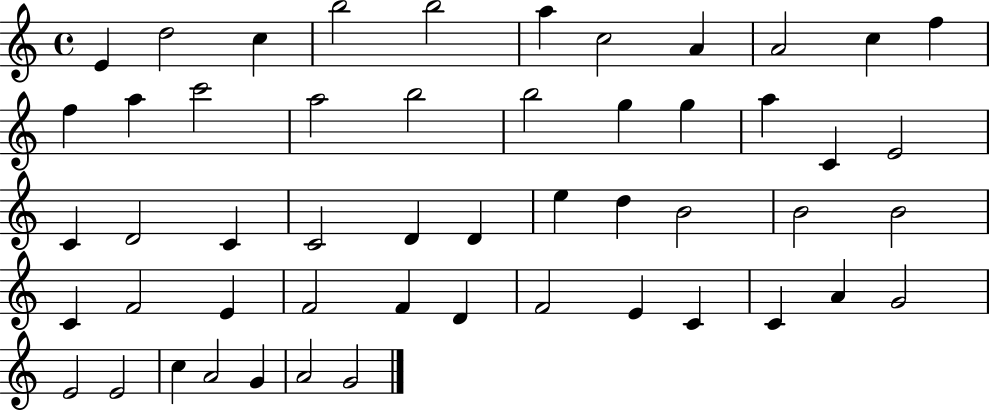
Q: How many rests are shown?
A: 0